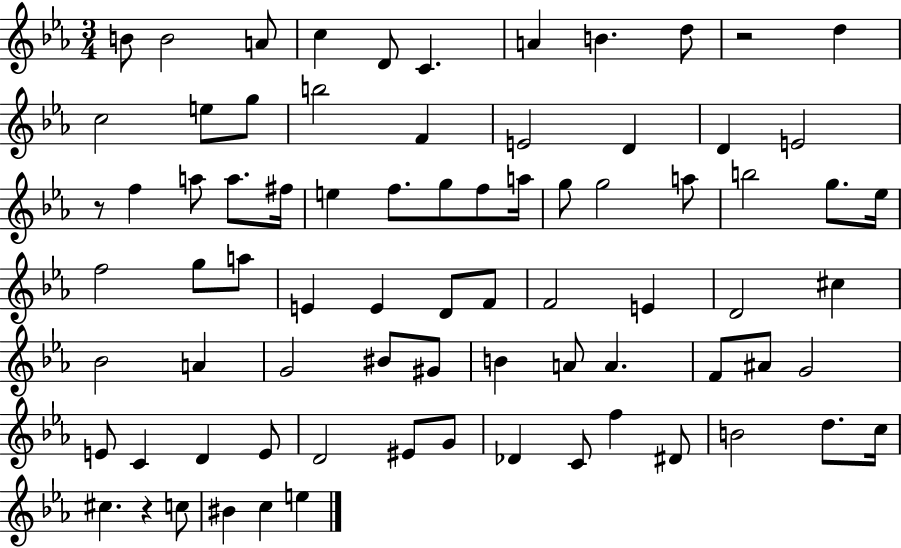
X:1
T:
M:3/4
L:1/8
K:Eb
=B =B4 =A | c2 D C3 | =A2 =B3 d | z4 d2 |
c4 =e g | =b4 F2 | =E4 D2 | D2 =E4 |
z f2 =a =a3/2 ^f/2 | =e2 f3/2 g f =a/2 | g g4 =a | =b4 g3/2 e/2 |
f4 g =a | =E2 =E2 D F | F4 =E2 | D4 ^c2 |
B4 =A2 | G4 ^B ^G | =B2 =A =A3 | F ^A G4 |
=E C2 D2 =E | D4 ^E G | _D2 C f2 ^D | =B4 d3/2 c/2 |
^c3 z2 =c | ^B2 c2 =e2 |]